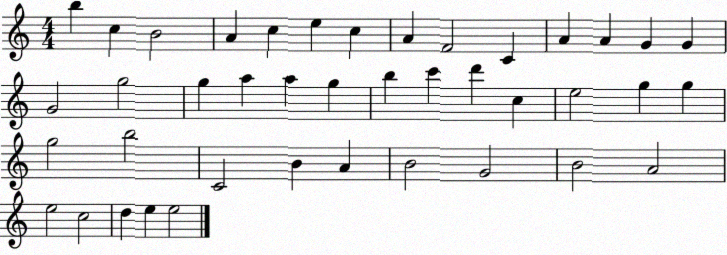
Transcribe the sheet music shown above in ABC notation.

X:1
T:
M:4/4
L:1/8
K:C
b2 c2 B4 | A2 c2 e2 c2 | A2 F4 C2 | A2 A2 G2 G2 |
G4 g4 | g2 a2 a2 g2 | b2 c'2 d'2 c2 | e4 g2 g2 |
g4 b4 | C4 B2 A2 | B4 G4 | B4 A4 |
e4 c4 | d2 e2 e4 |]